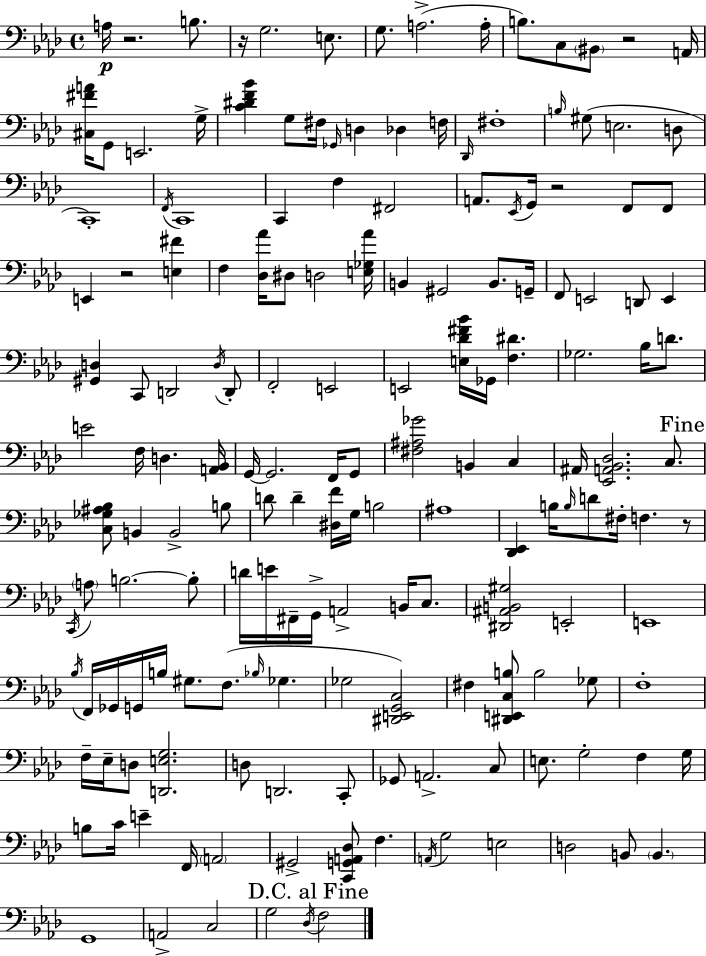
{
  \clef bass
  \time 4/4
  \defaultTimeSignature
  \key aes \major
  a16\p r2. b8. | r16 g2. e8. | g8. a2.->( a16-. | b8.) c8 \parenthesize bis,8 r2 a,16 | \break <cis fis' a'>16 g,8 e,2. g16-> | <c' dis' f' bes'>4 g8 fis16 \grace { ges,16 } d4 des4 f16 | \grace { des,16 } fis1-. | \grace { b16 }( gis8 e2. d8 | \break c,1-.) | \acciaccatura { f,16 } c,1 | c,4 f4 fis,2 | a,8. \acciaccatura { ees,16 } g,16 r2 f,8 f,8 | \break e,4 r2 <e fis'>4 | f4 <des aes'>16 dis8 d2 <e ges aes'>16 | b,4 gis,2 b,8. g,16-- | f,8 e,2 d,8 e,4 | \break <gis, d>4 c,8 d,2 \acciaccatura { d16 } d,8-. | f,2-. e,2 | e,2 <e des' fis' bes'>16 ges,16 <f dis'>4. | ges2. bes16 d'8. | \break e'2 f16 d4. <a, bes,>16 | g,16~ g,2. f,16 g,8 | <fis ais ges'>2 b,4 c4 | ais,16 <ees, a, bes, des>2. c8. | \break \once \override Score.RehearsalMark.break-visibility = #begin-of-line-invisible \once \override Score.RehearsalMark.self-alignment-X = #RIGHT \mark "Fine" <c ges ais bes>8 b,4 b,2-> b8 | d'8 d'4-- <dis f'>16 g16 b2 | ais1 | <des, ees,>4 b16 \grace { b16 } d'8 fis16-. f4. r8 | \break \acciaccatura { c,16 } \parenthesize a8 b2.~ b8-. | d'16 e'16 fis,16-- g,16-> a,2-> b,16 c8. | <dis, ais, b, gis>2 e,2-. | e,1 | \break \acciaccatura { bes16 } f,16 ges,16 g,16 b16 gis8. f8.( \grace { bes16 } ges4. | ges2 <dis, e, g, c>2) | fis4 <dis, e, c b>8 b2 ges8 | f1-. | \break f16-- ees16-- d8 <d, e g>2. | d8 d,2. c,8-. | ges,8 a,2.-> c8 | e8. g2-. f4 g16 | \break b8 c'16 e'4-- f,16 \parenthesize a,2 | gis,2-> <c, g, a, des>8 f4. | \acciaccatura { a,16 } g2 e2 | d2 b,8 \parenthesize b,4. | \break g,1 | a,2-> c2 | g2 \acciaccatura { des16 } f2 | \once \override Score.RehearsalMark.break-visibility = #begin-of-line-invisible \once \override Score.RehearsalMark.self-alignment-X = #RIGHT \mark "D.C. al Fine" \bar "|."
}